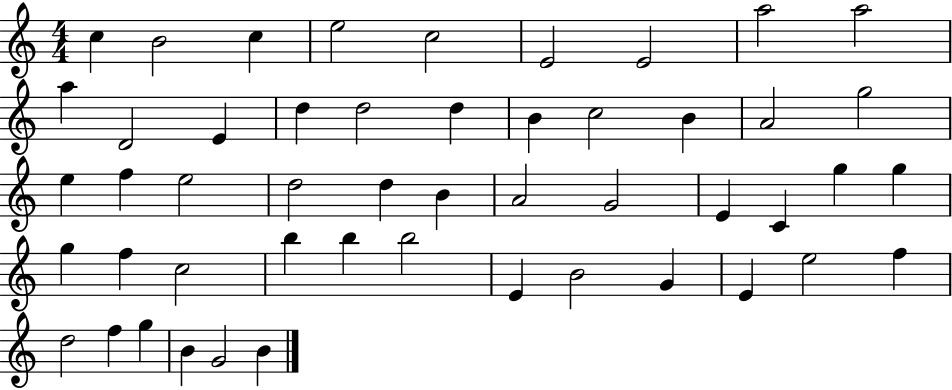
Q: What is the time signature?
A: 4/4